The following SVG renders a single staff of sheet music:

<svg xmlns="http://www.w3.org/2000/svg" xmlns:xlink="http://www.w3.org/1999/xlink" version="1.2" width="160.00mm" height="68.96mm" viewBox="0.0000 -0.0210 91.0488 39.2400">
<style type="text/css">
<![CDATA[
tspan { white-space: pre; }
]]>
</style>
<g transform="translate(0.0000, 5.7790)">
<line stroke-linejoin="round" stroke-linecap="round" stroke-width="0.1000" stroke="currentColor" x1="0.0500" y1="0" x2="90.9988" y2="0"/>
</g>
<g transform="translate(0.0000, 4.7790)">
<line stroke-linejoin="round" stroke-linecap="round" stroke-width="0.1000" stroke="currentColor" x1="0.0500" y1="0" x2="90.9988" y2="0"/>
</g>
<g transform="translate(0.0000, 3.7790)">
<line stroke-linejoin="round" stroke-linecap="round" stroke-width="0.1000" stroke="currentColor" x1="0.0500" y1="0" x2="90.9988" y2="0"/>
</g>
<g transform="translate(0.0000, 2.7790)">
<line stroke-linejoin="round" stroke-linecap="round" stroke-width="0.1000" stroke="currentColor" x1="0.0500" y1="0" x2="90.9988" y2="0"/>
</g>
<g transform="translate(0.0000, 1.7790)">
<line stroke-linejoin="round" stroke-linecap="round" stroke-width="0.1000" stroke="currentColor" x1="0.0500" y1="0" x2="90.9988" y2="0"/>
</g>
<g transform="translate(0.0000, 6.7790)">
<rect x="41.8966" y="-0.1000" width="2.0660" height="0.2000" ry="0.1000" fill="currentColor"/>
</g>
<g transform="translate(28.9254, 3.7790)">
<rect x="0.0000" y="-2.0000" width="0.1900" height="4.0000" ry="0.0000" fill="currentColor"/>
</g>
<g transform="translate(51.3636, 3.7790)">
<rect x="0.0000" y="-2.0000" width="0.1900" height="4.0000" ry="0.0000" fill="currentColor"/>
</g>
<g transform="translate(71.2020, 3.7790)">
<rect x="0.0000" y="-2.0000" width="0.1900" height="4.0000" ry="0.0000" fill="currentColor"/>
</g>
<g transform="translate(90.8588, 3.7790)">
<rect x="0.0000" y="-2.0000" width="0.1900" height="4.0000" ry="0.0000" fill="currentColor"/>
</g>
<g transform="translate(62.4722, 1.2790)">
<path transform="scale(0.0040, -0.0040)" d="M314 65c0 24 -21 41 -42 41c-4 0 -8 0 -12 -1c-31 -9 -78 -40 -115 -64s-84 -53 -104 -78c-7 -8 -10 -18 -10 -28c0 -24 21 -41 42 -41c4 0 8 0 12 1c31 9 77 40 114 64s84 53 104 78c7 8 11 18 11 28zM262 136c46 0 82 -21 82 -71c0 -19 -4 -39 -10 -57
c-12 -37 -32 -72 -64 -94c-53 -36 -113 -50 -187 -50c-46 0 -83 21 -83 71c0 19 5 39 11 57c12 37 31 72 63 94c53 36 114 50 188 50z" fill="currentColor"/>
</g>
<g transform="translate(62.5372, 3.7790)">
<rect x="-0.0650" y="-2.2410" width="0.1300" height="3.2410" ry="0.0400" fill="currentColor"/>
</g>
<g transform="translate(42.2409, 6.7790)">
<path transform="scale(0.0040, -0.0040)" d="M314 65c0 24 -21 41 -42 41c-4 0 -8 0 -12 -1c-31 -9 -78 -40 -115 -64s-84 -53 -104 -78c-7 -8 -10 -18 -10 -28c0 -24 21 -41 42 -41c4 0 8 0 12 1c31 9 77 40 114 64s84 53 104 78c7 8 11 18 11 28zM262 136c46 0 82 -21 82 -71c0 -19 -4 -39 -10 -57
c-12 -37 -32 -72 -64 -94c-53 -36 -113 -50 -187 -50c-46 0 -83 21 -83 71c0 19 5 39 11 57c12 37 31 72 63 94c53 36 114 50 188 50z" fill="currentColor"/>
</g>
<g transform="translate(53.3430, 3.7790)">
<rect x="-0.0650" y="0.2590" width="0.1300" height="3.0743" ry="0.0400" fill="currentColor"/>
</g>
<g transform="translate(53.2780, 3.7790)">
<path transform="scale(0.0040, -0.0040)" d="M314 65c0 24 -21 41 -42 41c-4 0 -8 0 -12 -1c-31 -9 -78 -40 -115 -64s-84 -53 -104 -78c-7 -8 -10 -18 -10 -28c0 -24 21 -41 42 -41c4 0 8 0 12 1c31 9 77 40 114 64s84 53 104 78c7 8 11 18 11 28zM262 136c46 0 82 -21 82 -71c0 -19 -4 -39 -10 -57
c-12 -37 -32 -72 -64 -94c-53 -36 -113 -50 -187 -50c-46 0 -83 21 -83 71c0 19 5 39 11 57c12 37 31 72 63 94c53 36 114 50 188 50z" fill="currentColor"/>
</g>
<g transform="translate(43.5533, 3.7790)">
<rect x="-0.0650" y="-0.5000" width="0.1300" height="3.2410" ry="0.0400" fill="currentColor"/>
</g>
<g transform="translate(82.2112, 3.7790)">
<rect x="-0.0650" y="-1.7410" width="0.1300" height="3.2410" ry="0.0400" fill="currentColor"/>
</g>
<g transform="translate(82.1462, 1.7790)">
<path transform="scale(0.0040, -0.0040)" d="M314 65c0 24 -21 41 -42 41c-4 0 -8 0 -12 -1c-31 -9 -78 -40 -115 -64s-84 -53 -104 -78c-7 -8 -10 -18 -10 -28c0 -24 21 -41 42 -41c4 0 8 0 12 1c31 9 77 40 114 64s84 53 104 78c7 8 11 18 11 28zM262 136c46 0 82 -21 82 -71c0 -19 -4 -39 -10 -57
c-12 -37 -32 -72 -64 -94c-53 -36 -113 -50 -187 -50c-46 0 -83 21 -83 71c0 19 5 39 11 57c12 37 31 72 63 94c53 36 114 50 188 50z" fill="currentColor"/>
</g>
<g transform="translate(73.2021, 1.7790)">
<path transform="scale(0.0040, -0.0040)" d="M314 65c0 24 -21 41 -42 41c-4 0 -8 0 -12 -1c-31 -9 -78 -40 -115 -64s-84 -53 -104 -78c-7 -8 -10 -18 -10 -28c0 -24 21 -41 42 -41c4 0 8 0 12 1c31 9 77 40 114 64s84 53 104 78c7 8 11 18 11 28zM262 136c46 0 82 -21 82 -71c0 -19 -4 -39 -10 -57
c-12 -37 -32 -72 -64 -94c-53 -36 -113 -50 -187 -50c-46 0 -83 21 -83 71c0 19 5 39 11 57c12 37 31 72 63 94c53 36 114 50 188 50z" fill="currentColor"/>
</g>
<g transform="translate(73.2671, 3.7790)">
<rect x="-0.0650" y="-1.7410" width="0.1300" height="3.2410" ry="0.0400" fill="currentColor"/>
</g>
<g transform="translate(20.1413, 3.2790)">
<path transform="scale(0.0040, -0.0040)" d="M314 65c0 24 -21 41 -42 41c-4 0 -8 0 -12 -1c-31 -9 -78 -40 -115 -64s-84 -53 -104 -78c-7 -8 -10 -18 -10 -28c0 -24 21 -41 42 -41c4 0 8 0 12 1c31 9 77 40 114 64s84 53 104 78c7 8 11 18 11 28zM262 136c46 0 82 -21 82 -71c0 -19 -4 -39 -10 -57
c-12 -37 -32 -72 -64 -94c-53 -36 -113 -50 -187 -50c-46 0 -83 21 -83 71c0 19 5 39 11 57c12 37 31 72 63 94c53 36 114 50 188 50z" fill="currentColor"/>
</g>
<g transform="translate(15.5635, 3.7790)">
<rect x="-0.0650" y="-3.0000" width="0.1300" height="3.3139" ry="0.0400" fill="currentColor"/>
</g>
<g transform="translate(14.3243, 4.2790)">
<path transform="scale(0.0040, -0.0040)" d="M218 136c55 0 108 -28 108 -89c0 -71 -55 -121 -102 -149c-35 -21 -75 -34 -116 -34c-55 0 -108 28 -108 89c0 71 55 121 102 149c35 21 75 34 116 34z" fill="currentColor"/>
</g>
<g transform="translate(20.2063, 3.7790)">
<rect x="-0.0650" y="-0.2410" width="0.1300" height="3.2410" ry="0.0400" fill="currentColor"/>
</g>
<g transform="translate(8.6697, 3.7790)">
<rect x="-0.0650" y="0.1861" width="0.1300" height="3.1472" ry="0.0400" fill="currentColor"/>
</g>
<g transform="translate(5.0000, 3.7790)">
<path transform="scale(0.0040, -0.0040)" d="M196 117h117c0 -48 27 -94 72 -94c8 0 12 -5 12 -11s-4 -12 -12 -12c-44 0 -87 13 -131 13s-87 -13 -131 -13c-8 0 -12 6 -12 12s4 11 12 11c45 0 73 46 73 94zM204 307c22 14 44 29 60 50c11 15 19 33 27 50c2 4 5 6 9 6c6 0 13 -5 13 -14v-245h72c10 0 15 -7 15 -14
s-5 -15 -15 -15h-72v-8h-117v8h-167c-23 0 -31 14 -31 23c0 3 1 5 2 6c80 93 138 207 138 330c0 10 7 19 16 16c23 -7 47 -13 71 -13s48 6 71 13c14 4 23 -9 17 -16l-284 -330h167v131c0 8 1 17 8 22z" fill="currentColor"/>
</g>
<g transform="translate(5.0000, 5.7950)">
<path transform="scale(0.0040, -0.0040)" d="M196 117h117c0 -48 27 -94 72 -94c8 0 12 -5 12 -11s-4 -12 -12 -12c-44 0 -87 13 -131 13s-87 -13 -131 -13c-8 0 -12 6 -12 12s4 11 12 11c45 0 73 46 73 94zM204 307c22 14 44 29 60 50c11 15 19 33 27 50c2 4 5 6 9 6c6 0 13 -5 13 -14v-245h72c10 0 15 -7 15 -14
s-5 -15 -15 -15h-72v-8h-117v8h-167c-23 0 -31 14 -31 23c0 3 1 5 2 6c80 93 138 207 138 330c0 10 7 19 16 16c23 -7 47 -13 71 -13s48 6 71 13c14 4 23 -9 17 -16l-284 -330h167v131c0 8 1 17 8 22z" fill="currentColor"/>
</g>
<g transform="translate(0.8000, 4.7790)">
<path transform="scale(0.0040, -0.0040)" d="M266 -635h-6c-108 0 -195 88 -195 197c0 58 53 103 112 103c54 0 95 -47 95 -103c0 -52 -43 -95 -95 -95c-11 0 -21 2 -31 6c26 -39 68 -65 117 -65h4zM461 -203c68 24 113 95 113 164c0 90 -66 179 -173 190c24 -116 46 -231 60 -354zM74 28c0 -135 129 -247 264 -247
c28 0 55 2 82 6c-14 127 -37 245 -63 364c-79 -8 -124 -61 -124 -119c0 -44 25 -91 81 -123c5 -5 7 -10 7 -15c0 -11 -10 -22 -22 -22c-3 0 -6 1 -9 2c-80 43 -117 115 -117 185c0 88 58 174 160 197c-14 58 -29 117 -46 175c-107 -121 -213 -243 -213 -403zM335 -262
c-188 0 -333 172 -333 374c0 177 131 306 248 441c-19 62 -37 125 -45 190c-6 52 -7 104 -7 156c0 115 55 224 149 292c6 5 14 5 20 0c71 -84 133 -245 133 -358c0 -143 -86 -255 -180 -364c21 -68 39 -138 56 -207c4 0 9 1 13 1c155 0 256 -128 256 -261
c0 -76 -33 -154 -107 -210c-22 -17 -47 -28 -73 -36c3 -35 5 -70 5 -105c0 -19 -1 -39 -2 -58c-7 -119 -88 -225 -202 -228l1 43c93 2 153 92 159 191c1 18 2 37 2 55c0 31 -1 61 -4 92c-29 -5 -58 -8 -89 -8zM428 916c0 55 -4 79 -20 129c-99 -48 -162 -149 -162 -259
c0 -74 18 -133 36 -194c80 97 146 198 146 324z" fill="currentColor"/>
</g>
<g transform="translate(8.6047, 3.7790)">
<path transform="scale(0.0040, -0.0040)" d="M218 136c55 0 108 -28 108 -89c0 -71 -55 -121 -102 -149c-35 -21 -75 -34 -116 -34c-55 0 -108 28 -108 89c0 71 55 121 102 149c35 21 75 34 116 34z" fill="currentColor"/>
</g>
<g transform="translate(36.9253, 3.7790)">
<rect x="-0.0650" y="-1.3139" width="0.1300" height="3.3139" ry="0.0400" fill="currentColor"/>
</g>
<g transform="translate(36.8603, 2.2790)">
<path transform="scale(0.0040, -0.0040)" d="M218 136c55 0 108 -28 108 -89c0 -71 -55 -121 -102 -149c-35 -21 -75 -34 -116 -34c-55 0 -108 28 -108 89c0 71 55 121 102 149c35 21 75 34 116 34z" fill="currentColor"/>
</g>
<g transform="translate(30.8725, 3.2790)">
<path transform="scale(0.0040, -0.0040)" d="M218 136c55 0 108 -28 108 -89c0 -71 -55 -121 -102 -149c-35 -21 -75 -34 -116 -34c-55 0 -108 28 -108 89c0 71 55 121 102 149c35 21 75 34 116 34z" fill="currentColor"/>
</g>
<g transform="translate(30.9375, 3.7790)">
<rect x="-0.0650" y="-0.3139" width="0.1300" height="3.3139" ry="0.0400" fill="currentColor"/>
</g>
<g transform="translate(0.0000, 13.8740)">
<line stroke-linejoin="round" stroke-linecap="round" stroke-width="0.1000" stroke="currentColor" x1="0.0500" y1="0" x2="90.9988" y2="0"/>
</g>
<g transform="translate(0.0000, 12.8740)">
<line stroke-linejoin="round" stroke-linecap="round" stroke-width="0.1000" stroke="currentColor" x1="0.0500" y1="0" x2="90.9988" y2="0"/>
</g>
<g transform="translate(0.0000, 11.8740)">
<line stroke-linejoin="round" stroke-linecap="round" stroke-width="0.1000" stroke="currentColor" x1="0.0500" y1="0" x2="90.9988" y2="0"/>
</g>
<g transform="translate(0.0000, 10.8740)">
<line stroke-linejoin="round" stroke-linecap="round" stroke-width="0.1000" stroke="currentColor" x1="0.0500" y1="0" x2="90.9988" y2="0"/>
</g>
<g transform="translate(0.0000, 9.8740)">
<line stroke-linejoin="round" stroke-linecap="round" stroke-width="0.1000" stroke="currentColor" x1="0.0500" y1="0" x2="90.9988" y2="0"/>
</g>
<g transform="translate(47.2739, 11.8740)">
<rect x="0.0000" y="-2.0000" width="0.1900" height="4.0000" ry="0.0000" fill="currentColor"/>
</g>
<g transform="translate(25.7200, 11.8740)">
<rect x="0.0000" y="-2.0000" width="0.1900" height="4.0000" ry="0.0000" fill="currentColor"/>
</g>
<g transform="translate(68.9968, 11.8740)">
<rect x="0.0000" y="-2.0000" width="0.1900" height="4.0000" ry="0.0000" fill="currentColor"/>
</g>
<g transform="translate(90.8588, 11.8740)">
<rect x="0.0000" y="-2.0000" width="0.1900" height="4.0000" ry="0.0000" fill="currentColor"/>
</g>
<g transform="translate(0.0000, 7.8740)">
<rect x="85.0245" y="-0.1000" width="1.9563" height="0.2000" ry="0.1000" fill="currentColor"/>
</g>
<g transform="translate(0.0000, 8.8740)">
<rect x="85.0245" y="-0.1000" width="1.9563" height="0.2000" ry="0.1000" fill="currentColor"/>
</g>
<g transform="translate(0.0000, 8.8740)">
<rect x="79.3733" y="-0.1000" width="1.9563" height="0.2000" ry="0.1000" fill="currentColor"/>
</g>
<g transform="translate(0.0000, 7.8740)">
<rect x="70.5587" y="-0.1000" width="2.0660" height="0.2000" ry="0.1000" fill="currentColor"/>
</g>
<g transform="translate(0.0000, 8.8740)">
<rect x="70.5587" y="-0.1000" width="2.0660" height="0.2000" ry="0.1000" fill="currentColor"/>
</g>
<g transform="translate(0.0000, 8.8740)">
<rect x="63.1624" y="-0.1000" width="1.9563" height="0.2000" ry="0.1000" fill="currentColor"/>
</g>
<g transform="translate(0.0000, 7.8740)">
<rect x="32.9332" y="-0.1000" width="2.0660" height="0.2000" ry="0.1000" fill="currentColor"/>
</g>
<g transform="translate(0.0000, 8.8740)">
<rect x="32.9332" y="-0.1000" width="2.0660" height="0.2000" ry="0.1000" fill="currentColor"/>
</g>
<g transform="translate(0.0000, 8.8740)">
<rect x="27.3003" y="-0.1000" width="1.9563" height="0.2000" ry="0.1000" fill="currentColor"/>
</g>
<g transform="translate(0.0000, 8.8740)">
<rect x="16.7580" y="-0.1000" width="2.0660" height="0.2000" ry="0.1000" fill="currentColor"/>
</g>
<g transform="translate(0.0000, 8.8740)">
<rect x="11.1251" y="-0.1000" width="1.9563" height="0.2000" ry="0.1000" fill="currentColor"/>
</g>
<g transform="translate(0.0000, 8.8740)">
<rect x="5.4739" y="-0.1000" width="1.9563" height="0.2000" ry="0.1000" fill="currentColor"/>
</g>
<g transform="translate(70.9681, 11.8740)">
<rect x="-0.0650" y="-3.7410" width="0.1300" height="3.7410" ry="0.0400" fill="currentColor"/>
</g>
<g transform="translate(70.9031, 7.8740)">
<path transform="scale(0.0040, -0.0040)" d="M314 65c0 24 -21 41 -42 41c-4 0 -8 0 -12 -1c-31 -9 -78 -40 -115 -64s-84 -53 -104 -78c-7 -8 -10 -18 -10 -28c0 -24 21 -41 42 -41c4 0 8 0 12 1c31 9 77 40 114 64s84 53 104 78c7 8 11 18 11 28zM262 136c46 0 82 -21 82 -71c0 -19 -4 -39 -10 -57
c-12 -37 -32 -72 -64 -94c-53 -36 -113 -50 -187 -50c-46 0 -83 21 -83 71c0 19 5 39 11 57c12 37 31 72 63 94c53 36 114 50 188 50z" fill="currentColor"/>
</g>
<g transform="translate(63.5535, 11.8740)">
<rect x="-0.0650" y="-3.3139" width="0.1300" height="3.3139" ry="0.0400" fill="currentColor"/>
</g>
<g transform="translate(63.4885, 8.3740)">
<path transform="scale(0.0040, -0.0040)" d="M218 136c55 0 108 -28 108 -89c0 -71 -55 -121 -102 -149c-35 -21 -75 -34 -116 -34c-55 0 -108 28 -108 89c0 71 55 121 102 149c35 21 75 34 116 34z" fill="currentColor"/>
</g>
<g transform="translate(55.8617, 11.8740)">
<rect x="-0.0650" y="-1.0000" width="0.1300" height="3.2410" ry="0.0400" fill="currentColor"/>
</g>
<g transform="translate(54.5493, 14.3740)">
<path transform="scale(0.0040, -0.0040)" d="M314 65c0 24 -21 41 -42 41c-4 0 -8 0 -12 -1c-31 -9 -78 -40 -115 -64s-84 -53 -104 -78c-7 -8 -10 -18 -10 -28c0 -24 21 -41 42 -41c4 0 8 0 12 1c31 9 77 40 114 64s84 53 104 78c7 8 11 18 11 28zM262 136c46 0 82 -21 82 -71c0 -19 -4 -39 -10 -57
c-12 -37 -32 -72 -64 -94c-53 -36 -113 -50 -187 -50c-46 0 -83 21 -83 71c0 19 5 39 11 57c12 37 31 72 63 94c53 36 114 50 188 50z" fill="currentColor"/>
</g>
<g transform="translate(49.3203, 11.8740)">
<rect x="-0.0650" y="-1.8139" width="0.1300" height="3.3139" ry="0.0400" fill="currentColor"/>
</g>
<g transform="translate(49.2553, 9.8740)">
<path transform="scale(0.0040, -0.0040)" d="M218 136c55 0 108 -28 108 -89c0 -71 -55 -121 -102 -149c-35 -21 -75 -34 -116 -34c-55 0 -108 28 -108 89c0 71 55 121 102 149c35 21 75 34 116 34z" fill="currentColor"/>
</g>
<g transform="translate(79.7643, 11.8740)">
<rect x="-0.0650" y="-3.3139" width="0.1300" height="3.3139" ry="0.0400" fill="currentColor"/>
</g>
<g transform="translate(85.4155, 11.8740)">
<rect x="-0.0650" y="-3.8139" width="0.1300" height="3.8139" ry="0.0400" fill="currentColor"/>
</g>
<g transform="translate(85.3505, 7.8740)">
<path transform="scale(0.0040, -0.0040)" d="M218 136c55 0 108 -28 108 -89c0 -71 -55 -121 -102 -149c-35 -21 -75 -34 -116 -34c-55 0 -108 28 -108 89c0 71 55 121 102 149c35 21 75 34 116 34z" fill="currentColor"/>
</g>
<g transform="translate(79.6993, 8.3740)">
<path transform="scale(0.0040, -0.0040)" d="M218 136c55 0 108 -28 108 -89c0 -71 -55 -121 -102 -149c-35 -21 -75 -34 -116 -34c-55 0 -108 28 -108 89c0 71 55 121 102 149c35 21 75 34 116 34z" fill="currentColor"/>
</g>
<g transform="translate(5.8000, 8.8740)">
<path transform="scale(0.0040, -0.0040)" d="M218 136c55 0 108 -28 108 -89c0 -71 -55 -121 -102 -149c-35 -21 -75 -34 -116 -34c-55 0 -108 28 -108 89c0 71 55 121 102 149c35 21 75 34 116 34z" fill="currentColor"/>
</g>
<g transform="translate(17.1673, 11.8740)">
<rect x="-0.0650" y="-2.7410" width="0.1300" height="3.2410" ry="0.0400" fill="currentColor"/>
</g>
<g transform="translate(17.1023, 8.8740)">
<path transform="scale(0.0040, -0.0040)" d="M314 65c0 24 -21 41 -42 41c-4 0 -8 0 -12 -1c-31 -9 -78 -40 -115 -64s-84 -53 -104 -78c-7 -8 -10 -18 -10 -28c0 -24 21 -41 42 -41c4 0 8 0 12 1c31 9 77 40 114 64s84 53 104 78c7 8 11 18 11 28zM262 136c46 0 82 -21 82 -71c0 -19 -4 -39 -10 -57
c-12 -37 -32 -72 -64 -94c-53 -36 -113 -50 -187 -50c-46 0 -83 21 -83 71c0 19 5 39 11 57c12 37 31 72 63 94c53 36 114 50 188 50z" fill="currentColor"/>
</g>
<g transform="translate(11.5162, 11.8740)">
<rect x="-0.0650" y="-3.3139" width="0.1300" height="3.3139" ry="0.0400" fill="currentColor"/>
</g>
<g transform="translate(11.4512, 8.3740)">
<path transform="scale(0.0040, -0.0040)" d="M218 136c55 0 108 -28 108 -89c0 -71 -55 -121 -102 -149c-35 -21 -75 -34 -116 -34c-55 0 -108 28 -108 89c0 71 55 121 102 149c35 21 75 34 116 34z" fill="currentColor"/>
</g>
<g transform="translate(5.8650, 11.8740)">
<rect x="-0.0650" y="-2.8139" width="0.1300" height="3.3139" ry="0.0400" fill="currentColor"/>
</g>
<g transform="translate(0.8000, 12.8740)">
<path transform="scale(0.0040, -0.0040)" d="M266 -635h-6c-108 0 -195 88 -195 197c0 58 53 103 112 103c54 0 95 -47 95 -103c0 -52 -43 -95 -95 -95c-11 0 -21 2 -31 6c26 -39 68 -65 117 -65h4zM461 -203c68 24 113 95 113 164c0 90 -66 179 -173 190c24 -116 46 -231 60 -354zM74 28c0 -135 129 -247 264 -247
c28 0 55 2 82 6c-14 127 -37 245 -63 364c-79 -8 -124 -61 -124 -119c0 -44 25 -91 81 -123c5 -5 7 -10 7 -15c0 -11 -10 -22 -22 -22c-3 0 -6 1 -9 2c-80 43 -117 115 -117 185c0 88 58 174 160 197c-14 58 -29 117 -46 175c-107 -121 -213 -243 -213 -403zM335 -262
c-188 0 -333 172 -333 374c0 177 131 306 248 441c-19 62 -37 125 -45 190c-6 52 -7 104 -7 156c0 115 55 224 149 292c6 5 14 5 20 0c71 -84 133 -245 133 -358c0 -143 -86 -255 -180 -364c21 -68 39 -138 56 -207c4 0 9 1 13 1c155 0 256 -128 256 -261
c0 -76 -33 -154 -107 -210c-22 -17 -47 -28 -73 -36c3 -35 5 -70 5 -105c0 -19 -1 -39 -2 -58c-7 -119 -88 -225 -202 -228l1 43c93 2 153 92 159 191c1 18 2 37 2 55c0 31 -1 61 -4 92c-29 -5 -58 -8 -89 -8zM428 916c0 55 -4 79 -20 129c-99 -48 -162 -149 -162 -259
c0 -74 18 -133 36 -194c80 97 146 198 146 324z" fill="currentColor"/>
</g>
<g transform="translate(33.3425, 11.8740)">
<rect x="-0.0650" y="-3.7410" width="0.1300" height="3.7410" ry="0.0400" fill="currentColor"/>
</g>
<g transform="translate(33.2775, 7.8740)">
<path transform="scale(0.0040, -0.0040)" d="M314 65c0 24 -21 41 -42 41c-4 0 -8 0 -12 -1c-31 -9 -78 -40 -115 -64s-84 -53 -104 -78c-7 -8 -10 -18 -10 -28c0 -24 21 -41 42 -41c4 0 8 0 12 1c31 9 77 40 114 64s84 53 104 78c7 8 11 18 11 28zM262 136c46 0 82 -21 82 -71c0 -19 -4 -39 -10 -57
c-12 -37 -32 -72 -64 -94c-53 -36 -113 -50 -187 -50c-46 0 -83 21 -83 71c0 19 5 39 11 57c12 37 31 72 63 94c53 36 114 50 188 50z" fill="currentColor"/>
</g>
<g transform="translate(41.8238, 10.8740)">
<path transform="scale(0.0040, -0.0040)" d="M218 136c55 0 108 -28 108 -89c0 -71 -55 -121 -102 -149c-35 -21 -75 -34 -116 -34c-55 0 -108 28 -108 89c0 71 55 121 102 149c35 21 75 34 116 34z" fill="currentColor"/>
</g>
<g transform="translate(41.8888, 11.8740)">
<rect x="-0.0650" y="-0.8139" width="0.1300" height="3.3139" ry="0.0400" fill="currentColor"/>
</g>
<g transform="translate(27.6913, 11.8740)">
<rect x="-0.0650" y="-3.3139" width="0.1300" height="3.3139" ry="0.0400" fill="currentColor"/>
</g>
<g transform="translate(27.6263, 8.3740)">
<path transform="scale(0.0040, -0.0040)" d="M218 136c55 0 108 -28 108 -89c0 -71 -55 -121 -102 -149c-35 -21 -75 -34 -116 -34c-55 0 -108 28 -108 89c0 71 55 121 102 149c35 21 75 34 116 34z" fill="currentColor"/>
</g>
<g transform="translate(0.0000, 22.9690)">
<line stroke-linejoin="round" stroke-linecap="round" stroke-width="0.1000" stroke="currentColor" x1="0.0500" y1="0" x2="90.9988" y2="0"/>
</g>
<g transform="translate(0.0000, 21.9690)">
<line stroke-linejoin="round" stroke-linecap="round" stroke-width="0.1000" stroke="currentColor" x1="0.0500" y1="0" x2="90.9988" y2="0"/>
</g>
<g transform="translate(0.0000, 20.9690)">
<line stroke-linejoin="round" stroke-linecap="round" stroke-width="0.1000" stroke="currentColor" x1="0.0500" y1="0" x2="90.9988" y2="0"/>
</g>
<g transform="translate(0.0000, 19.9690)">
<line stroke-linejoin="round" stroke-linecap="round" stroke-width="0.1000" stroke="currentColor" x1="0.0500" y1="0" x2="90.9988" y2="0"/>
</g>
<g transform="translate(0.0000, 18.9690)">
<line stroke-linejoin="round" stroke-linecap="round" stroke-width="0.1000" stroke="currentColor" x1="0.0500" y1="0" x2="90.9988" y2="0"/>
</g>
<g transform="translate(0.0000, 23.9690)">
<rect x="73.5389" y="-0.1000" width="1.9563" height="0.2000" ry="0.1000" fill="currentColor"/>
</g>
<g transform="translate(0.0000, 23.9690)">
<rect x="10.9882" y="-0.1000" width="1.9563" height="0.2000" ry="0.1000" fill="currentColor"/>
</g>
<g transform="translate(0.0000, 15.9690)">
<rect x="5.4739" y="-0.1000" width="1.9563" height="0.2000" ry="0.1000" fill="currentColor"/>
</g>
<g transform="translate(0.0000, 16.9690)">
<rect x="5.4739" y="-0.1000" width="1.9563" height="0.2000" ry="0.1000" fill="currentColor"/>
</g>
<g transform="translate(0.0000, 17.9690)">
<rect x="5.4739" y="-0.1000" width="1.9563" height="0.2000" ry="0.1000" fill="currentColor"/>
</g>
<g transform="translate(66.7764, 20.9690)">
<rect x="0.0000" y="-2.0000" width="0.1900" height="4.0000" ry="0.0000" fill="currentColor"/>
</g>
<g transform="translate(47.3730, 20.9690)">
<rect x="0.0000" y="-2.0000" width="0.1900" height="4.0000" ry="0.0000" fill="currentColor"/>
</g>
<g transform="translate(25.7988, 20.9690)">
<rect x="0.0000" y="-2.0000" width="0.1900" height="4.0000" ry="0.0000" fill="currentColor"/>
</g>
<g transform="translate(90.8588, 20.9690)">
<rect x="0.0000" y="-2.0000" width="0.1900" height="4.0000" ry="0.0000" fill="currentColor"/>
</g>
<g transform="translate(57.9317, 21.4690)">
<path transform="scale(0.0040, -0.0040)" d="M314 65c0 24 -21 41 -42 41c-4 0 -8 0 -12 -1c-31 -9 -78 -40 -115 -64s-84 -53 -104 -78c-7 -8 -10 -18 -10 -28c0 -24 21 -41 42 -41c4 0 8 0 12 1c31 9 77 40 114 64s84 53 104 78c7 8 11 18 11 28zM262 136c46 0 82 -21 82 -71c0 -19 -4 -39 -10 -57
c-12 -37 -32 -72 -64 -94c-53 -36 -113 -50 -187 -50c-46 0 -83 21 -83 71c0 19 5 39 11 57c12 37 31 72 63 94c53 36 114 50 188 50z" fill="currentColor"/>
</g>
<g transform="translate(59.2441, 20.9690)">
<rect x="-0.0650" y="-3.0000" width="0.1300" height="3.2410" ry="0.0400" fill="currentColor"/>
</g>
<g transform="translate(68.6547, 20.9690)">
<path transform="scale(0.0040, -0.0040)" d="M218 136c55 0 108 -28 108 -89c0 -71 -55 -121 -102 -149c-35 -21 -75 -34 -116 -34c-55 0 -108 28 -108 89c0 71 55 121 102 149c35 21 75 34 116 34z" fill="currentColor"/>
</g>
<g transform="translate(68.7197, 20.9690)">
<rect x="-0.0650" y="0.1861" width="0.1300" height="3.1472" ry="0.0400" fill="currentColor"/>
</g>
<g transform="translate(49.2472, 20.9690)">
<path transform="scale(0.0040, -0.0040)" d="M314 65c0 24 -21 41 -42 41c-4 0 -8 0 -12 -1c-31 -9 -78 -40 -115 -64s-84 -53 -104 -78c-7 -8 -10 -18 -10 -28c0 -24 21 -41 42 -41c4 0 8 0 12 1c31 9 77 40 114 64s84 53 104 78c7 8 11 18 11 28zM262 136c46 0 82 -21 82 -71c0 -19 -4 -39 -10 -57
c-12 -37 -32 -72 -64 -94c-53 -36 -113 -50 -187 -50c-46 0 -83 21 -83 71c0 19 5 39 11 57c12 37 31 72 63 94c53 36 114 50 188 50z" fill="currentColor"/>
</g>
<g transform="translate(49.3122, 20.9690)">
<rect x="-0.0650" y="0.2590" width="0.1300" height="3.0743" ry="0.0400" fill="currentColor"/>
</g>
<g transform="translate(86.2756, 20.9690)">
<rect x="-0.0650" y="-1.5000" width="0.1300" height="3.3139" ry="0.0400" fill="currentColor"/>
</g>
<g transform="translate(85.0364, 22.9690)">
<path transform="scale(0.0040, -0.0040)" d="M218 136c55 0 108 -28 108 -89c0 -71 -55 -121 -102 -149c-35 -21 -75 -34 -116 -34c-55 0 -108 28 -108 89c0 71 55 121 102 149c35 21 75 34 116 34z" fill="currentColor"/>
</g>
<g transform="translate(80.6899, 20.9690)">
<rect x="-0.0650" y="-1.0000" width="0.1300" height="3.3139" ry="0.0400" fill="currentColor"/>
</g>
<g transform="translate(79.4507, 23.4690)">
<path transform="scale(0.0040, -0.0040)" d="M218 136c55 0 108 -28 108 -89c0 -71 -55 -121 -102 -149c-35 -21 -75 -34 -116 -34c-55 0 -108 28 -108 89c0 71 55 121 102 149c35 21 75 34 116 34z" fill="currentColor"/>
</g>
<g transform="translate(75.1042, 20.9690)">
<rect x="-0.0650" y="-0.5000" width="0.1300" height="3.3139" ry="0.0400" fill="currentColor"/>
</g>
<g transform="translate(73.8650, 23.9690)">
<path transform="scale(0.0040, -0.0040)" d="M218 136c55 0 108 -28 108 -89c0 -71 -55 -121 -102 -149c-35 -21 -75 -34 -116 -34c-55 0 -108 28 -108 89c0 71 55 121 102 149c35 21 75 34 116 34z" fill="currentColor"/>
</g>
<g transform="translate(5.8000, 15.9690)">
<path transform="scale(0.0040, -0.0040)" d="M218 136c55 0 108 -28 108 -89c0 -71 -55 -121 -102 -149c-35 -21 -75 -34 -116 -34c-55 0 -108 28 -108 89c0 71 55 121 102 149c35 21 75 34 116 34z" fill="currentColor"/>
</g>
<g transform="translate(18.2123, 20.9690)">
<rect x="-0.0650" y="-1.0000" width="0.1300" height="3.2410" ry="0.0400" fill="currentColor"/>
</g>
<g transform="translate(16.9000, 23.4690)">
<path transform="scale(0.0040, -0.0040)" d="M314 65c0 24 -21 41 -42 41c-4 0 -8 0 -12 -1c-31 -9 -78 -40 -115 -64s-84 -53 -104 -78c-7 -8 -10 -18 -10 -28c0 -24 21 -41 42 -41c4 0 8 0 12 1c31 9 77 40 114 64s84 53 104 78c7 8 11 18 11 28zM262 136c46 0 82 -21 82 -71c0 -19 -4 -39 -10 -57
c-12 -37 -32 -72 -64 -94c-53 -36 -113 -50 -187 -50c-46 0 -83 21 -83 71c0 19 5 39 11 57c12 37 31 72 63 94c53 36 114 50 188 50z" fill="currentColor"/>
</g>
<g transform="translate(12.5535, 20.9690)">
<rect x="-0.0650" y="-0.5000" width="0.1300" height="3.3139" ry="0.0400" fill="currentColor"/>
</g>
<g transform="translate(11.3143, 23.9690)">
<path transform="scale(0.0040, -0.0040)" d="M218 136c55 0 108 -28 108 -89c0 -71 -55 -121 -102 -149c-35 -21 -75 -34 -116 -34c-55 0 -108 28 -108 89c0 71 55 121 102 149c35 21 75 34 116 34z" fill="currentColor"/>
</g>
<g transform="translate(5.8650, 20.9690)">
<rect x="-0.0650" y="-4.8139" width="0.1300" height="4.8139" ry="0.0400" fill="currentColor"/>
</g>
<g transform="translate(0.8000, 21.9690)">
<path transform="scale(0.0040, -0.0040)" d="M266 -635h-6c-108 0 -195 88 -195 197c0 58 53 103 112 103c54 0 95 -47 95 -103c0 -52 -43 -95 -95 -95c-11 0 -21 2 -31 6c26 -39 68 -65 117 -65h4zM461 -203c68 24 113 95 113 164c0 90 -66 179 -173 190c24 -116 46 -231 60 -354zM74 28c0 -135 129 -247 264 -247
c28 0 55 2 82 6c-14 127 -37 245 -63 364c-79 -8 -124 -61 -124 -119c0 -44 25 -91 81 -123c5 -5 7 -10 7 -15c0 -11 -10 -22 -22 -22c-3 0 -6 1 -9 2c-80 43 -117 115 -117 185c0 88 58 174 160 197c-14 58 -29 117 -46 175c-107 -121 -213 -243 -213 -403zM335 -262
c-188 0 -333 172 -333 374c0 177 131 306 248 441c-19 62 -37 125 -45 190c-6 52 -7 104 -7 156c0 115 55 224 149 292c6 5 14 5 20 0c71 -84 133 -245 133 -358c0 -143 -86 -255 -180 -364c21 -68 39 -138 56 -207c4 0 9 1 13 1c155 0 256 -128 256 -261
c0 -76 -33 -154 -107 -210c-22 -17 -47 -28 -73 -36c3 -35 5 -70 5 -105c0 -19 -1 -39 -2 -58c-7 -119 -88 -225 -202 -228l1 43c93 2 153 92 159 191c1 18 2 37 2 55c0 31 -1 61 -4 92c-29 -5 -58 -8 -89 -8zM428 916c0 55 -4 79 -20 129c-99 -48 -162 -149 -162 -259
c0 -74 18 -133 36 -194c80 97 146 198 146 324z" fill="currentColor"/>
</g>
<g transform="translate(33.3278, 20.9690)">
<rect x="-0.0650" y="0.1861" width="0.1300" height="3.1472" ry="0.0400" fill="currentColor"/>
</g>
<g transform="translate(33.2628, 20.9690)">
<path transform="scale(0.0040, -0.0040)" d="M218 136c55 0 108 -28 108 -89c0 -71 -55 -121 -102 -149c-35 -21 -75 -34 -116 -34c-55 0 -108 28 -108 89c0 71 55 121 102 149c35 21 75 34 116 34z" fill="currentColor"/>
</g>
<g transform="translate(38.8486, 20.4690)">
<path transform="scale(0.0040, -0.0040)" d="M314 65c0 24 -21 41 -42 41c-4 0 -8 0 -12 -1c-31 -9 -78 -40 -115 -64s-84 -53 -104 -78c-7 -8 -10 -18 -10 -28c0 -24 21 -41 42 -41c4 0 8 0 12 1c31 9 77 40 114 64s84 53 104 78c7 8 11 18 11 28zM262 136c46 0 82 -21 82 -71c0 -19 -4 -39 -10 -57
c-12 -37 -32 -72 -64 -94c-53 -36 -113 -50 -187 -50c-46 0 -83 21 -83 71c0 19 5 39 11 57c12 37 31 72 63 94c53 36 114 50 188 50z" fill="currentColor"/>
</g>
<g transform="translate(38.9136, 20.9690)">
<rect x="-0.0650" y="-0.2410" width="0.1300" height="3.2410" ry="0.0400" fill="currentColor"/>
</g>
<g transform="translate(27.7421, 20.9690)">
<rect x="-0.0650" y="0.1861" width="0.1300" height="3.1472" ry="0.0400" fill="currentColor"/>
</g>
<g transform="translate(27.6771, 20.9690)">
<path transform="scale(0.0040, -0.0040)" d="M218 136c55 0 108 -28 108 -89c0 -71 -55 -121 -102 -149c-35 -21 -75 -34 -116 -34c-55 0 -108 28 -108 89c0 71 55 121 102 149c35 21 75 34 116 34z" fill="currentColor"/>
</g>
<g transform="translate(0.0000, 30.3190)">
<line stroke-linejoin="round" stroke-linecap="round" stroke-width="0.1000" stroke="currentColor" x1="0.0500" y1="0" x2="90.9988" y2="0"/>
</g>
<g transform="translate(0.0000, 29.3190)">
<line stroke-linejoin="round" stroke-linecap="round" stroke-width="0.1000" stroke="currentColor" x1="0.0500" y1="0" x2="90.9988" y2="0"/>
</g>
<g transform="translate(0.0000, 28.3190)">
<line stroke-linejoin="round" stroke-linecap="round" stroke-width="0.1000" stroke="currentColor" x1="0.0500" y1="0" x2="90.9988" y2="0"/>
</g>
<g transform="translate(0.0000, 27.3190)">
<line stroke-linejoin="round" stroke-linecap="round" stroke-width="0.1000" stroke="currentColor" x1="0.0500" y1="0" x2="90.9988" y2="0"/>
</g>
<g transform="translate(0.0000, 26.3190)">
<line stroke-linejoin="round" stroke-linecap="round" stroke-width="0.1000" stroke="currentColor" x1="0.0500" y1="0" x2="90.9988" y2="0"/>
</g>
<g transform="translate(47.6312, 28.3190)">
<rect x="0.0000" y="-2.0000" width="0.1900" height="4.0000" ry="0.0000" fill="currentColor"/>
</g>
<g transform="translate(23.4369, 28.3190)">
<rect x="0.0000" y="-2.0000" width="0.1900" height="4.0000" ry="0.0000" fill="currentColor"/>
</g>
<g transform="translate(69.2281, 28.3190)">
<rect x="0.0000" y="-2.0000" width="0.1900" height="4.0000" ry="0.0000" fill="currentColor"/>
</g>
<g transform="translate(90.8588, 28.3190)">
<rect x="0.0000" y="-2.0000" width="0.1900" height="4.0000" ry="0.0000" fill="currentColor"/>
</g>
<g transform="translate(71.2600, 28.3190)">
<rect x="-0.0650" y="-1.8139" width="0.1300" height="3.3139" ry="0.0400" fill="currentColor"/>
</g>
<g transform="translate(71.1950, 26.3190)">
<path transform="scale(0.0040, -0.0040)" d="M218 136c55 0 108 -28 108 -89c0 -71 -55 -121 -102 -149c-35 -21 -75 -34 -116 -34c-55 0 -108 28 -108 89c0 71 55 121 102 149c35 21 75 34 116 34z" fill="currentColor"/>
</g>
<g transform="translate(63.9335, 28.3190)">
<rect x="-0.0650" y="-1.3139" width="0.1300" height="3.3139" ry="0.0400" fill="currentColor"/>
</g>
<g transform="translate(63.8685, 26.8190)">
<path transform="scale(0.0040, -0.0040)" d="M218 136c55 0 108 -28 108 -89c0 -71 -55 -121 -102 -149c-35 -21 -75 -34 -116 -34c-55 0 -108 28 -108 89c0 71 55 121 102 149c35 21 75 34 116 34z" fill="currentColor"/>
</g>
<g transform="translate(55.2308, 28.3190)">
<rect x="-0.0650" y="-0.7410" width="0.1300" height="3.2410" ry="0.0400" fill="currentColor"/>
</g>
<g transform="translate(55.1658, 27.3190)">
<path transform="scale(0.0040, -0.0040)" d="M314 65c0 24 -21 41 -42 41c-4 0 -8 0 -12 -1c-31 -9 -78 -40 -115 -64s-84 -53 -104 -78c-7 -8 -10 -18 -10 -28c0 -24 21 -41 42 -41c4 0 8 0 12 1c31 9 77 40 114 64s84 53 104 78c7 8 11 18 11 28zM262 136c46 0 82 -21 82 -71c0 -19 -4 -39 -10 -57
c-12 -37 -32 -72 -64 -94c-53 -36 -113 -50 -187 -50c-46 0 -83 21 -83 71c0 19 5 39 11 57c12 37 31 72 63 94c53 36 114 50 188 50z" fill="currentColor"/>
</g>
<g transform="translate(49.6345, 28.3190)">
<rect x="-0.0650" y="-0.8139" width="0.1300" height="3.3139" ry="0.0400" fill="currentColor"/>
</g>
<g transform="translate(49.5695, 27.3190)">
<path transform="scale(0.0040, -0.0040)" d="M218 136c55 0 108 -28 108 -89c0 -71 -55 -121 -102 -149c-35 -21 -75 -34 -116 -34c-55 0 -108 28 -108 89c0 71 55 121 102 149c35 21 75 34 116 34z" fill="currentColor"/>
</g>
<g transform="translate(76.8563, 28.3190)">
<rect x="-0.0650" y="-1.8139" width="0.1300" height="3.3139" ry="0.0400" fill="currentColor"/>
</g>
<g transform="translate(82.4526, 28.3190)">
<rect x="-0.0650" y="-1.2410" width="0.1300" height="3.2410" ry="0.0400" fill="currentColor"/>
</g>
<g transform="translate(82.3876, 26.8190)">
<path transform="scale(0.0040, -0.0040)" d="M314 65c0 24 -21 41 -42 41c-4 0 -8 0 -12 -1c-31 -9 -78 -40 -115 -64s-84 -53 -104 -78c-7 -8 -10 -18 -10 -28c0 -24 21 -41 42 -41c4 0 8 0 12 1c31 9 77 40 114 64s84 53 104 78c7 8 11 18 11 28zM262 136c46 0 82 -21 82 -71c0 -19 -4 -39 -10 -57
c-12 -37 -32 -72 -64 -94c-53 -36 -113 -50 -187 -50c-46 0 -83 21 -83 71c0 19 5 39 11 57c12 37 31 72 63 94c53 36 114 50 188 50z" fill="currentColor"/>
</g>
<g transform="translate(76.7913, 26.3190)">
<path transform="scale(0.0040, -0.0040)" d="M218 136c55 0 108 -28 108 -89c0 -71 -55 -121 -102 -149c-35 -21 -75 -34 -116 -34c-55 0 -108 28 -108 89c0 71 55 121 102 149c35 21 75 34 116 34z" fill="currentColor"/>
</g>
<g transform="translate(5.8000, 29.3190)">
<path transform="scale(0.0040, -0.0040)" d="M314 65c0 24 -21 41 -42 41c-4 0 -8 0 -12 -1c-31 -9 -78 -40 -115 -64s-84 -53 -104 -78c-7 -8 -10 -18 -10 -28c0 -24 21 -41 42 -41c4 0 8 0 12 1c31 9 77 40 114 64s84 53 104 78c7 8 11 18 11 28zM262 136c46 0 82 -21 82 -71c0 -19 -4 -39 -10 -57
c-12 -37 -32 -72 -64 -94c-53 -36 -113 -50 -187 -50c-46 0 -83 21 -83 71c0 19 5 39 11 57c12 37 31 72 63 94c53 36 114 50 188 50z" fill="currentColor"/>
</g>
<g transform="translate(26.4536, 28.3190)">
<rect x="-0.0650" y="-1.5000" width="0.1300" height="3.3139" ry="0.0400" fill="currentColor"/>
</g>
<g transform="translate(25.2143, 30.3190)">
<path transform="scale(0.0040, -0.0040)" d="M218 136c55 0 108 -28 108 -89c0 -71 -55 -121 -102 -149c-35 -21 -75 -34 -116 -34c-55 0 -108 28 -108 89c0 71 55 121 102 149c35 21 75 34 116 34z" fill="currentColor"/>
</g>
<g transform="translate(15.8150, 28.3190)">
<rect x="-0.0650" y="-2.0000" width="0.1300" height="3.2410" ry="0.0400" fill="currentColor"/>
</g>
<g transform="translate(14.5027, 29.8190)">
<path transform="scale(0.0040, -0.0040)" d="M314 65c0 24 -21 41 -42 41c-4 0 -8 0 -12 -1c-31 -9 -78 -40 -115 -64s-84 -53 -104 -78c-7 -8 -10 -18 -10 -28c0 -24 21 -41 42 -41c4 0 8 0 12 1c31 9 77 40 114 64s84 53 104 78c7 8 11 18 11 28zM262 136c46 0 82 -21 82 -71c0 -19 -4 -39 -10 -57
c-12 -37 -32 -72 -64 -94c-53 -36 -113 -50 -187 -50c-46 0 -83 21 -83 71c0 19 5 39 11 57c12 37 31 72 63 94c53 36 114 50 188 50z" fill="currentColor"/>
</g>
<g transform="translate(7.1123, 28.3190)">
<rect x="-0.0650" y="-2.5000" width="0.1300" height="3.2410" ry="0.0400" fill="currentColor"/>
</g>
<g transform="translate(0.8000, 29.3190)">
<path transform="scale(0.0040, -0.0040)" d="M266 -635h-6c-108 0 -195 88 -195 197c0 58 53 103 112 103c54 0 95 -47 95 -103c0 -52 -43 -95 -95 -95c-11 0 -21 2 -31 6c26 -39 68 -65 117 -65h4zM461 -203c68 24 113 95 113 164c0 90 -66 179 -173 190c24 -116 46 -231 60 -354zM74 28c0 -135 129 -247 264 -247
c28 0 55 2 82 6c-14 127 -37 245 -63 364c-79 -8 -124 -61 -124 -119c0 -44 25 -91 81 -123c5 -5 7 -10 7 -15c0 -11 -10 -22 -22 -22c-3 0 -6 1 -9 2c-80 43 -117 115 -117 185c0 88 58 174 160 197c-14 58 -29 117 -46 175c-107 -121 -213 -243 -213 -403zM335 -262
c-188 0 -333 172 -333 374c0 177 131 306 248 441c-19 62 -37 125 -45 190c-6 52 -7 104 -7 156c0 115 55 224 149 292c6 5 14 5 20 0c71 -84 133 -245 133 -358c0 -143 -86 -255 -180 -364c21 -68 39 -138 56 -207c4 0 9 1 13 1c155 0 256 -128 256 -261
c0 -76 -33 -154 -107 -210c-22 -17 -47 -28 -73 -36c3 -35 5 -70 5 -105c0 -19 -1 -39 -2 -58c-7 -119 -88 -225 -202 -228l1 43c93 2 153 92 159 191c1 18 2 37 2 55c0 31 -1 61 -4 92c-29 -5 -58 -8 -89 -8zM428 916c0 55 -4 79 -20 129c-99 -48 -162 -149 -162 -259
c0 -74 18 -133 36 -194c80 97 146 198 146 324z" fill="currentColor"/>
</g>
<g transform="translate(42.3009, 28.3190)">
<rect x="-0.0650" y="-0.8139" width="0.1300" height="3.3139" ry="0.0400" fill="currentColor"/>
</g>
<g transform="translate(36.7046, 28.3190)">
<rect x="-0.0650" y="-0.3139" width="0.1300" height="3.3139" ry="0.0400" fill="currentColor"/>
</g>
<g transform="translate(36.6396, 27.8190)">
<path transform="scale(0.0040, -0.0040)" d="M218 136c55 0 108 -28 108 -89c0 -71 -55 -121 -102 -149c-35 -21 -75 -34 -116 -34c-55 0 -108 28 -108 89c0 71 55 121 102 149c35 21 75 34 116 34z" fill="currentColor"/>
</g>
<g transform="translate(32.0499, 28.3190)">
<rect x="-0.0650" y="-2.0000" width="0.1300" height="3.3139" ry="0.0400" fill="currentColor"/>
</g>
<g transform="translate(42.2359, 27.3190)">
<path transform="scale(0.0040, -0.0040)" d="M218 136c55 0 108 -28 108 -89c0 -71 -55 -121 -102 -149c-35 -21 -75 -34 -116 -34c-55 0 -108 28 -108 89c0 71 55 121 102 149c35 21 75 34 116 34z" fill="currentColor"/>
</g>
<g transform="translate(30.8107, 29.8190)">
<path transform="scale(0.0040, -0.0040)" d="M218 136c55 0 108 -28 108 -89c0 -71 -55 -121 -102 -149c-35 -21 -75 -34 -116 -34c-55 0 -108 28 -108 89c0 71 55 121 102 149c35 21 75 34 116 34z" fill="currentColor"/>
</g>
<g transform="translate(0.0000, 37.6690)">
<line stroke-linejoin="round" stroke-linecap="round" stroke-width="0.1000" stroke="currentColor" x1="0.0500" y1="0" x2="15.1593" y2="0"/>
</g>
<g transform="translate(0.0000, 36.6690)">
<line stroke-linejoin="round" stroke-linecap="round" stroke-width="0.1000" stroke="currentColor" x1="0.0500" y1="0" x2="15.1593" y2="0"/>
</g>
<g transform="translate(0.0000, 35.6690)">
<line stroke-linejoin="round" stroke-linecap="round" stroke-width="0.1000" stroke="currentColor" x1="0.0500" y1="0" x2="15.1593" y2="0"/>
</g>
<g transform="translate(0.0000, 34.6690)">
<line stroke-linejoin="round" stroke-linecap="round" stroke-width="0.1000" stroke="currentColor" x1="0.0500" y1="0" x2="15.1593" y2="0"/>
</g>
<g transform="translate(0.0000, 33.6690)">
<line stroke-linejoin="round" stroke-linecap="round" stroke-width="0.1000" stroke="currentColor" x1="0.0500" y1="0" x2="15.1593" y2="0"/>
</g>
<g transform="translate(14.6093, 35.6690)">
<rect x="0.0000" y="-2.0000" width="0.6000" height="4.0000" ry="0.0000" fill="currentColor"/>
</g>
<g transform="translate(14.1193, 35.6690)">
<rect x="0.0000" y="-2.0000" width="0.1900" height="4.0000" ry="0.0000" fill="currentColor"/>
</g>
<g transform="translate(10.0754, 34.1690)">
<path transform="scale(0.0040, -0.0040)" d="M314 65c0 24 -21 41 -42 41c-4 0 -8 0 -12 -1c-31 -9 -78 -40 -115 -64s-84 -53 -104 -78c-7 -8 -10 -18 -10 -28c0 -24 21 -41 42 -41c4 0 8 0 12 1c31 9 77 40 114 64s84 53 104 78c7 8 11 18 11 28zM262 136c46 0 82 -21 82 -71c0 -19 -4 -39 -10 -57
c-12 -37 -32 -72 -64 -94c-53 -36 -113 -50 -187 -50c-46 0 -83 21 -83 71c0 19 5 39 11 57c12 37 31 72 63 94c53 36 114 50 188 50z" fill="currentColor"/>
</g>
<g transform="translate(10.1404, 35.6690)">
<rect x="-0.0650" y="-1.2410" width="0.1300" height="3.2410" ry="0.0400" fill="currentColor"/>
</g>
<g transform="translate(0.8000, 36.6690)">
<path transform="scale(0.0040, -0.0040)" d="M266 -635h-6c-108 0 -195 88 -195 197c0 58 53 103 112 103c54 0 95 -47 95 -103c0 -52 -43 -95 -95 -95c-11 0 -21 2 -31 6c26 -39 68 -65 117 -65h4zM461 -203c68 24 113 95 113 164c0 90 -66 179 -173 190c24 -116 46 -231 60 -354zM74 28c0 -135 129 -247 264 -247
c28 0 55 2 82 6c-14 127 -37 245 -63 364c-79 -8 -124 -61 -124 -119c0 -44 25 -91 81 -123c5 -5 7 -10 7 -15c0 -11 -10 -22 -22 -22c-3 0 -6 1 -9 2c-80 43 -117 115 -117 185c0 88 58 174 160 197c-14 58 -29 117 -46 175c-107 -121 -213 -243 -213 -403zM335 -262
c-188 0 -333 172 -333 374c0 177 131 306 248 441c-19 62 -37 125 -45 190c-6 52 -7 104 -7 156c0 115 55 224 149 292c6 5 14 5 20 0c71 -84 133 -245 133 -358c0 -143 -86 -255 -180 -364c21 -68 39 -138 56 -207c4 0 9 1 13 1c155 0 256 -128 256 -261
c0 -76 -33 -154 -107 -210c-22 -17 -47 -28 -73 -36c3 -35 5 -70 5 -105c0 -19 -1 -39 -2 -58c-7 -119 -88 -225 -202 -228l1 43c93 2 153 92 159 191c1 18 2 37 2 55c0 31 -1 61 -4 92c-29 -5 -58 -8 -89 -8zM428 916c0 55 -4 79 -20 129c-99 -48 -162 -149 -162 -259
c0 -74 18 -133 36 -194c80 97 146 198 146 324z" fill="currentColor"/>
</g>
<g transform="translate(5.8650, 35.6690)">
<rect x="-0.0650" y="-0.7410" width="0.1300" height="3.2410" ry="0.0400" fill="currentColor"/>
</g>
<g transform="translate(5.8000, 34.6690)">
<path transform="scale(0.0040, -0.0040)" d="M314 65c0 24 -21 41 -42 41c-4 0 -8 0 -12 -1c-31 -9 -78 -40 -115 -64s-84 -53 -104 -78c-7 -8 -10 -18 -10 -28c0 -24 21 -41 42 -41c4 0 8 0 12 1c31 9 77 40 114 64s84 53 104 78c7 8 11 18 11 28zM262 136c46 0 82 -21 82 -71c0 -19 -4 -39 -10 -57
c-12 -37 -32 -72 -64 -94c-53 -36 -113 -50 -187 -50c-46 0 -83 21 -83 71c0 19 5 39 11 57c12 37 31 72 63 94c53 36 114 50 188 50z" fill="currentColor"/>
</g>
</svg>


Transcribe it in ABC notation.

X:1
T:
M:4/4
L:1/8
K:C
B2 A2 c4 | c2 e2 C4 | B4 g4 | f4 f4 |
a2 b2 a4 | b2 c'4 d2 | f2 D4 b2 | c'4 b2 c'2 |
e'2 C2 D4 | B2 B2 c4 | B4 A4 | B2 C2 D2 E2 |
G4 F4 | E2 F2 c2 d2 | d2 d4 e2 | f2 f2 e4 |
d4 e4 |]